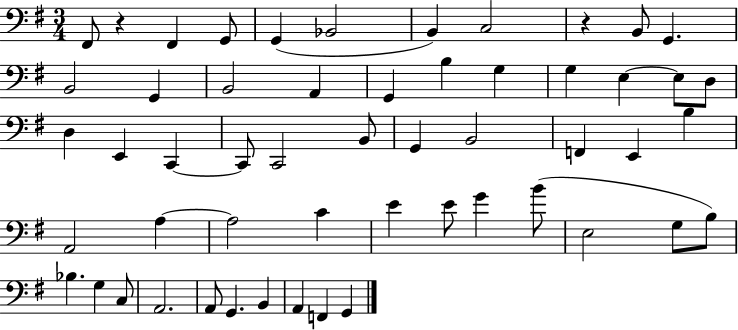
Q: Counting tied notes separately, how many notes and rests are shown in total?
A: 54